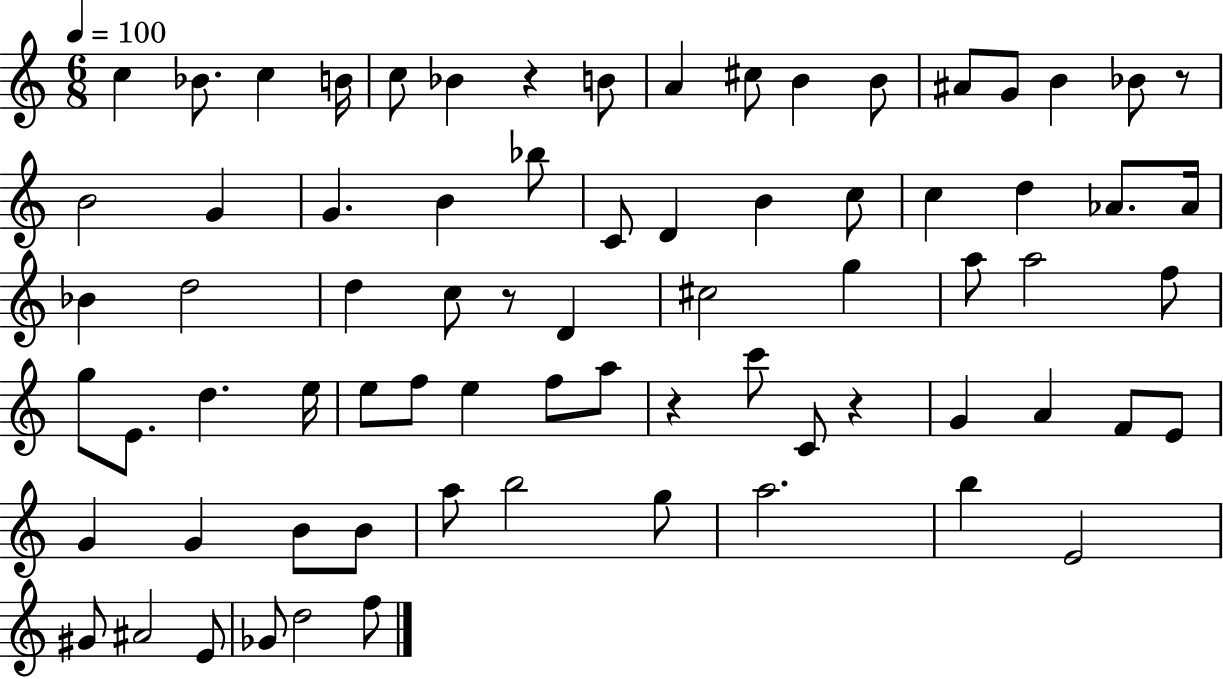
C5/q Bb4/e. C5/q B4/s C5/e Bb4/q R/q B4/e A4/q C#5/e B4/q B4/e A#4/e G4/e B4/q Bb4/e R/e B4/h G4/q G4/q. B4/q Bb5/e C4/e D4/q B4/q C5/e C5/q D5/q Ab4/e. Ab4/s Bb4/q D5/h D5/q C5/e R/e D4/q C#5/h G5/q A5/e A5/h F5/e G5/e E4/e. D5/q. E5/s E5/e F5/e E5/q F5/e A5/e R/q C6/e C4/e R/q G4/q A4/q F4/e E4/e G4/q G4/q B4/e B4/e A5/e B5/h G5/e A5/h. B5/q E4/h G#4/e A#4/h E4/e Gb4/e D5/h F5/e